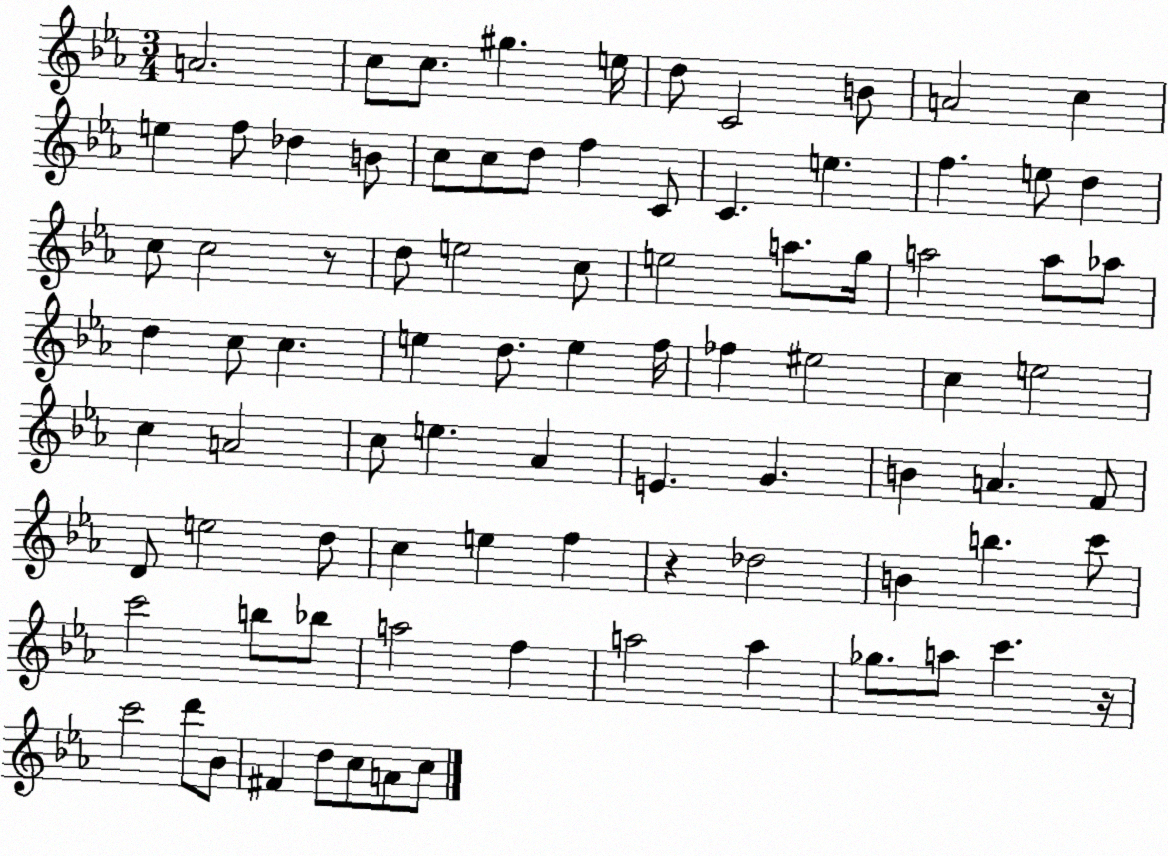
X:1
T:
M:3/4
L:1/8
K:Eb
=A6 | c c3/2 ^g3 =e/2 | d C4 =B | =A4 c2 |
=e2 f _d2 =B | c c d f2 C | C3 =e3 | f3 =e d2 |
c c4 z | d =e4 c | =e4 =a3/2 g/2 | =a4 =a _a |
d2 c c3 | =e2 d3/2 =e2 f/2 | _f2 ^e4 | c2 =e4 |
c2 =A4 | c =e3 A2 | =E3 G3 | =B2 =A3 F |
D =e4 d | c2 =e2 f2 | z2 _d4 | =B2 =b3 c' |
c'4 =b _b | =a4 f2 | =a4 =a2 | _g3/2 =a c'3 z/2 |
c'4 d' B | ^F2 d c =A c |]